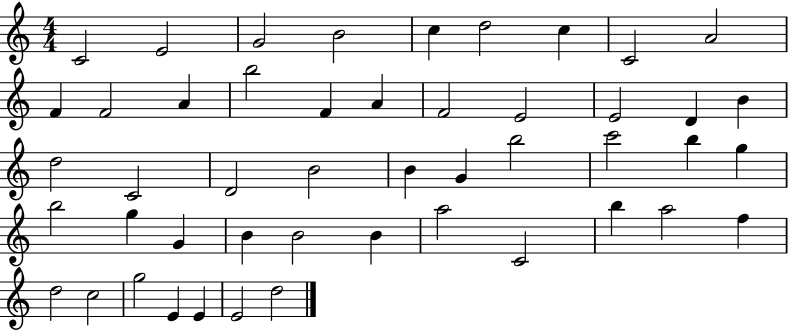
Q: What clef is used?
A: treble